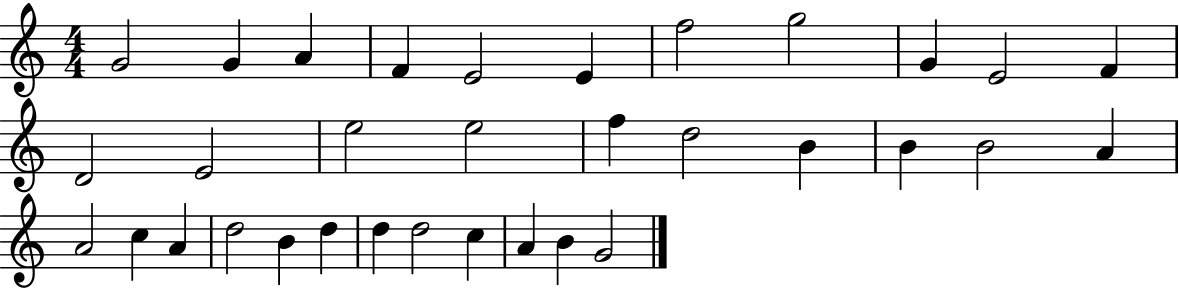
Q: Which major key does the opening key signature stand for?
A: C major